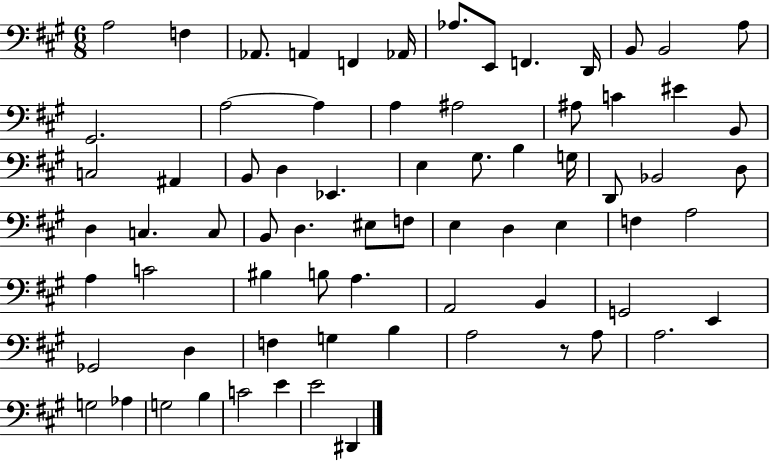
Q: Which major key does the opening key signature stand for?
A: A major